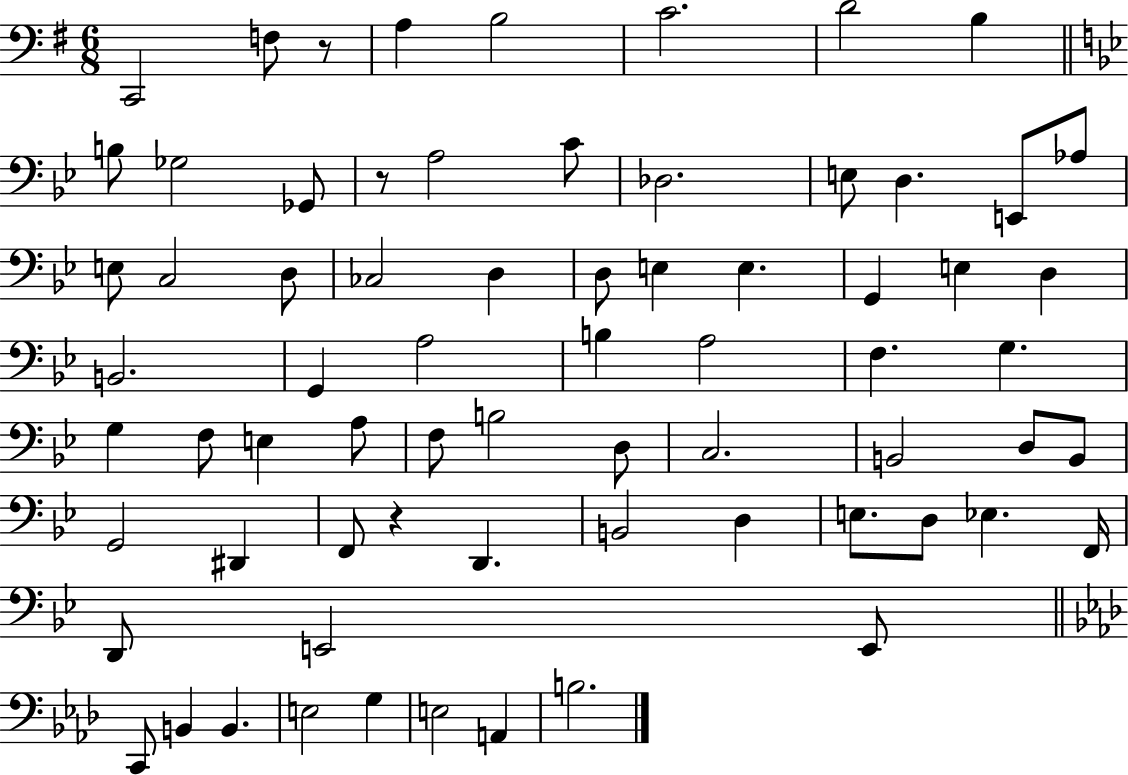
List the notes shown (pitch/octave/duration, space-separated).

C2/h F3/e R/e A3/q B3/h C4/h. D4/h B3/q B3/e Gb3/h Gb2/e R/e A3/h C4/e Db3/h. E3/e D3/q. E2/e Ab3/e E3/e C3/h D3/e Cb3/h D3/q D3/e E3/q E3/q. G2/q E3/q D3/q B2/h. G2/q A3/h B3/q A3/h F3/q. G3/q. G3/q F3/e E3/q A3/e F3/e B3/h D3/e C3/h. B2/h D3/e B2/e G2/h D#2/q F2/e R/q D2/q. B2/h D3/q E3/e. D3/e Eb3/q. F2/s D2/e E2/h E2/e C2/e B2/q B2/q. E3/h G3/q E3/h A2/q B3/h.